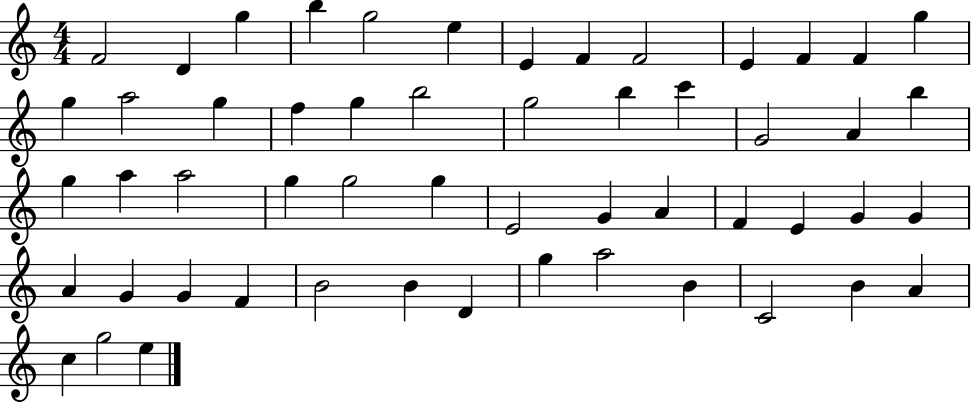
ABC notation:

X:1
T:
M:4/4
L:1/8
K:C
F4 D2 g2 | b2 g4 e2 | E2 F2 F4 | E2 F2 F2 g2 |
g2 a4 g2 | f2 g2 b4 | g4 b2 c'2 | G4 A2 b2 |
g2 a2 a4 | g2 g4 g2 | E4 G2 A2 | F2 E2 G2 G2 |
A2 G2 G2 F2 | B4 B2 D2 | g2 a4 B2 | C4 B2 A2 |
c2 g4 e2 |]